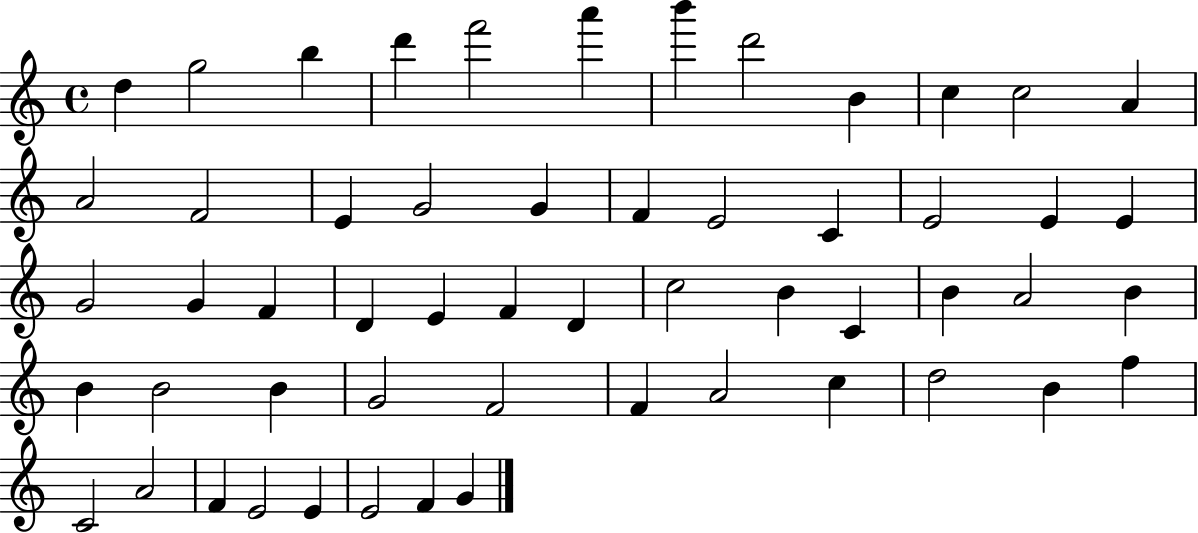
{
  \clef treble
  \time 4/4
  \defaultTimeSignature
  \key c \major
  d''4 g''2 b''4 | d'''4 f'''2 a'''4 | b'''4 d'''2 b'4 | c''4 c''2 a'4 | \break a'2 f'2 | e'4 g'2 g'4 | f'4 e'2 c'4 | e'2 e'4 e'4 | \break g'2 g'4 f'4 | d'4 e'4 f'4 d'4 | c''2 b'4 c'4 | b'4 a'2 b'4 | \break b'4 b'2 b'4 | g'2 f'2 | f'4 a'2 c''4 | d''2 b'4 f''4 | \break c'2 a'2 | f'4 e'2 e'4 | e'2 f'4 g'4 | \bar "|."
}